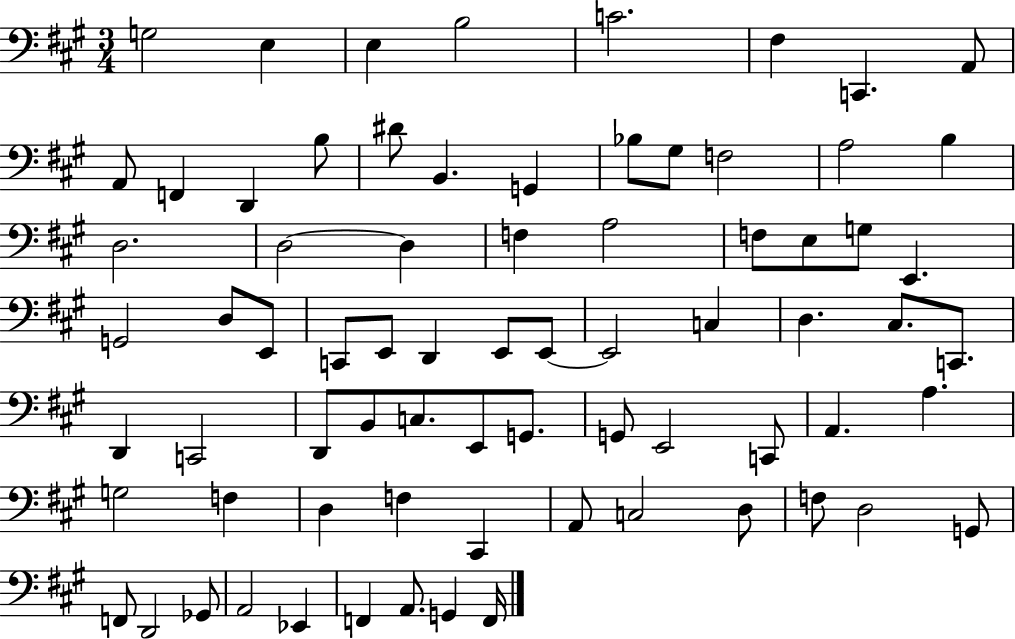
X:1
T:
M:3/4
L:1/8
K:A clef=bass
=G,4 E,2 | E,2 B,4 | =C6 | F,2 =C,,3 A,, |
A,, =F,,2 D,,2 B, | ^D B,,3 =G,,2 | _B, G, =F,4 | A,4 B,2 |
D,6 | D,4- D,2 | =F,2 A,4 | =F, E, =G, E,,3 |
=G,,4 D, E,, | =C,, E,, D,,2 E,, E,,- | E,,4 =C,2 | D,3 C,3/2 =C,,3/2 |
D,,2 =C,,4 | D,, B,, =C,3/2 E,, =G,,3/2 | =G,, E,,4 =C,, | A,,3 A,3 |
=G,4 =F,2 | D,2 =F,2 C,,2 | A,, =C,4 D, | =F, D,4 =G,, |
=F,, D,,4 _G,, | A,,4 _E,,2 | =F,,2 A,,3/2 =G,,2 =F,,/2 |]